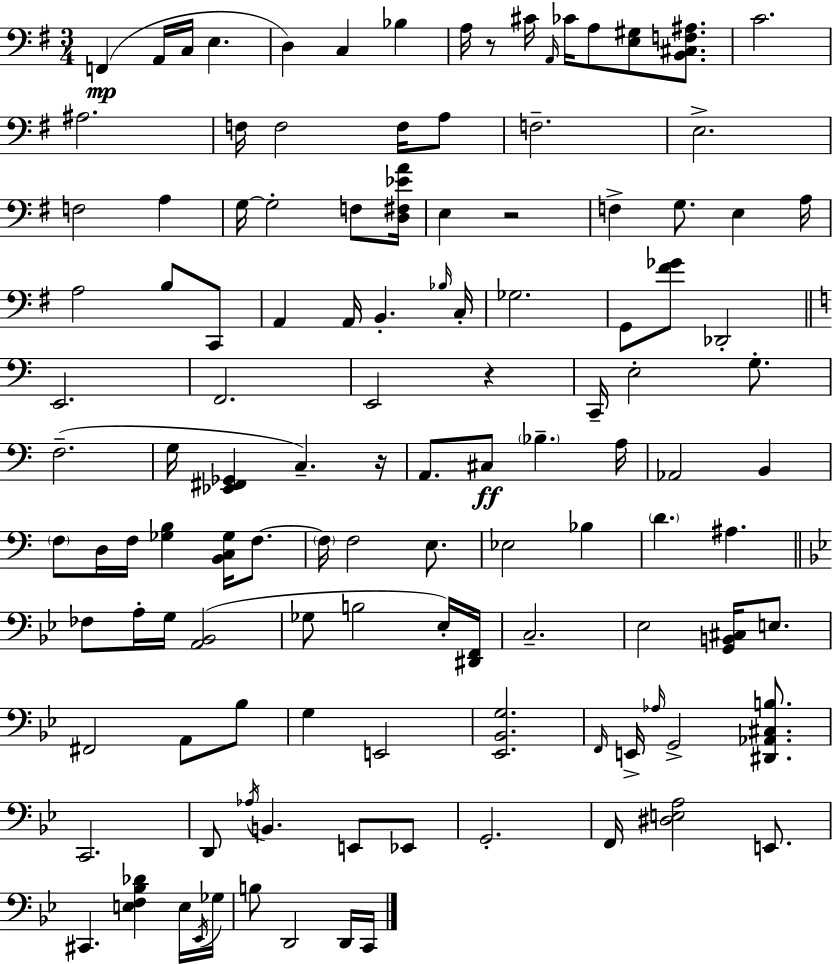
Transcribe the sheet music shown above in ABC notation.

X:1
T:
M:3/4
L:1/8
K:G clef=bass
(!mp!=F,,2 A,,/2 C,/2 E,3 | D,2) C,2 _B,2 | A,/2 z ^C/2 {A,,/2} _C/2 A, [E,^G,] [B,,^C,=F,^A,]3/2 | C6 |
^A,6 | =F,/2 =F,4 =F,/2 A, | !tenuto!=F,6 | !accent!E,6 |
=F,4 A,2 | G,/2- .G,4 =F, [D,^F,_EA]/2 | E,2 z4 | !accent!=F,2 G,3/2 E,2 A,/2 |
A,4 B, C,, | A,,2 A,,/2 .B,,3 {_B,/2} .C,/2 | _G,6 | G,, [F_G] ._D,,4 ||
K:C clef=bass
E,,6 | F,,6 | E,,4 z2 | !tenuto!C,,/2 .E,4 .G,3/2 |
(!tenuto!F,6 | G,/2 [_E,,^F,,_G,,]2 !tenuto!C,3) z/2 | A,,3/2 !ff!^C, !tenuto!_B,3 A,/2 | _A,,4 B,,2 |
F, D,/2 F,/2 [_G,B,]2 [B,,C,_G,]/2 F,3/2- | F,/2 F,4 E,3/2 | _E,4 _B,2 | D3 ^A,3 ||
K:Bb clef=bass
_F, .A,/2 G,/2 ([A,,B,,]4 | _G, =B,4 .E,/2) [^D,,F,,]/2 | !tenuto!C,6 | E,4 [G,,=B,,^C,]/2 =E,3/2 |
^F,,4 A,, B, | G,2 =E,,4 | [E,,B,,G,]6 | {F,,/2} !accent!=E,,/2 {_A,/2} !accent!G,,4 [^D,,_A,,^C,=B,]3/2 |
C,,6 | D,, {/_A,/2} =B,,3 =E,, _E,, | .G,,6 | F,,/2 [^D,=E,A,]4 =E,,3/2 |
^C,,3 [=E,F,B,_D]2 =E,/2 {/_E,,/2} _G,/2 | =B, D,,4 D,,/2 C,,/2 |]